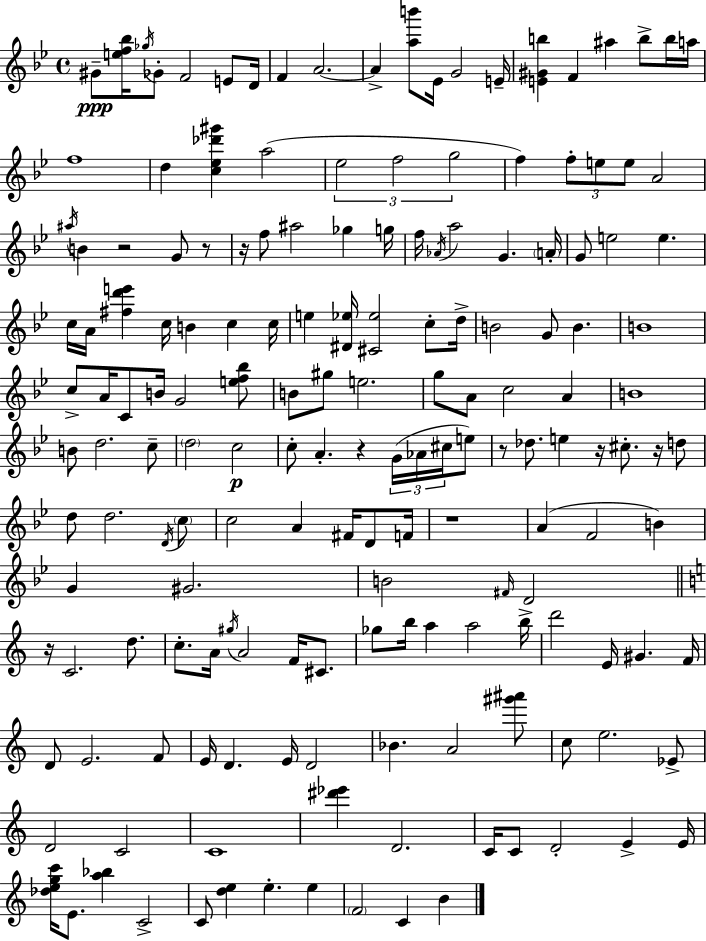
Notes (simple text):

G#4/e [E5,F5,Bb5]/s {Gb5/s} Gb4/e F4/h E4/e D4/s F4/q A4/h. A4/q [A5,B6]/e Eb4/s G4/h E4/s [E4,G#4,B5]/q F4/q A#5/q B5/e B5/s A5/s F5/w D5/q [C5,Eb5,Db6,G#6]/q A5/h 3(Eb5/h F5/h G5/h) F5/q 3(F5/e E5/e E5/e) A4/h {A#5/s} B4/q R/h G4/e R/e R/s F5/e A#5/h Gb5/q G5/s F5/s {Ab4/s} A5/h G4/q. A4/s G4/e E5/h E5/q. C5/s A4/s [F#5,D6,E6]/q C5/s B4/q C5/q C5/s E5/q [D#4,Eb5]/s [C#4,Eb5]/h C5/e D5/s B4/h G4/e B4/q. B4/w C5/e A4/s C4/e B4/s G4/h [E5,F5,Bb5]/e B4/e G#5/e E5/h. G5/e A4/e C5/h A4/q B4/w B4/e D5/h. C5/e D5/h C5/h C5/e A4/q. R/q 3(G4/s Ab4/s C#5/s) E5/e R/e Db5/e. E5/q R/s C#5/e. R/s D5/e D5/e D5/h. {D4/s} C5/e C5/h A4/q F#4/s D4/e F4/s R/w A4/q F4/h B4/q G4/q G#4/h. B4/h {F#4/s} D4/h R/s C4/h. D5/e. C5/e. A4/s {G#5/s} A4/h F4/s C#4/e. Gb5/e B5/s A5/q A5/h B5/s D6/h E4/s G#4/q. F4/s D4/e E4/h. F4/e E4/s D4/q. E4/s D4/h Bb4/q. A4/h [G#6,A#6]/e C5/e E5/h. Eb4/e D4/h C4/h C4/w [D#6,Eb6]/q D4/h. C4/s C4/e D4/h E4/q E4/s [Db5,E5,G5,C6]/s E4/e. [A5,Bb5]/q C4/h C4/e [D5,E5]/q E5/q. E5/q F4/h C4/q B4/q